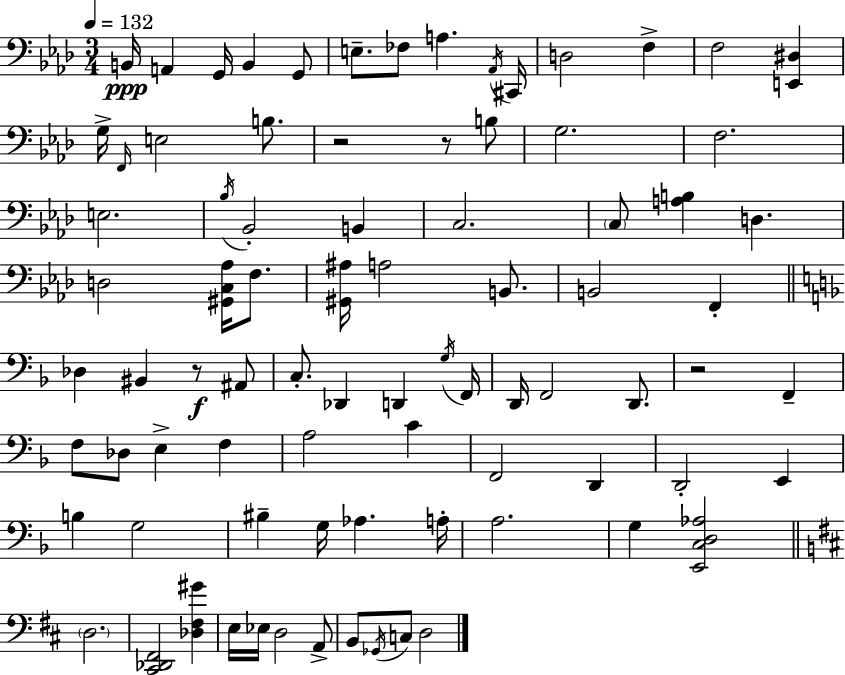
X:1
T:
M:3/4
L:1/8
Q:1/4=132
K:Fm clef=bass
!ppp!=B,,/2 =A,,2 G,,/2 =B,,2 G,, | !tenuto!=E,3/2 _F, =A,3 {/_A,,/2} ^C,,/2 | =D,4 !accent!F,2 | F,4 [=E,,^D,]2 |
!accent!G,/2 {F,,/2} =E,4 =B,3/2 | z4 z =B, | G,6 | F,6 |
=E,6 | {/B,/2} .B,,4 =B,,2 | C,6 | C, [=A,=B,]2 =D,3 |
=D,4 [^G,,C,A,]/2 F,3/2 | [^G,,^A,]/2 =A,4 =B,,3/2 | =B,,4 .F,,2 ||
K:F clef=bass
_D,2 ^B,,2 !f!z ^A,, | .C,3/2 _D,,2 =D,,2 {/G,/2} F,,/2 | D,,/2 F,,4 D,,3/2 | z4 !tenuto!F,,2 |
F, _D, !accent!E,2 F,2 | A,4 C2 | F,,4 D,,2 | .D,,4 E,,2 |
=B,2 G,4 | !tenuto!^B,2 G,/2 _A,3 .=A,/2 | A,6 | G,2 [E,,C,D,_A,]4 ||
K:Bm clef=bass
D,6 | [C,,_D,,F,,]4 [_D,F,^G]2 | E,/2 _E,/2 D,4 !accent!A,, | B,, {/_G,,/2} =C, D,4 |]